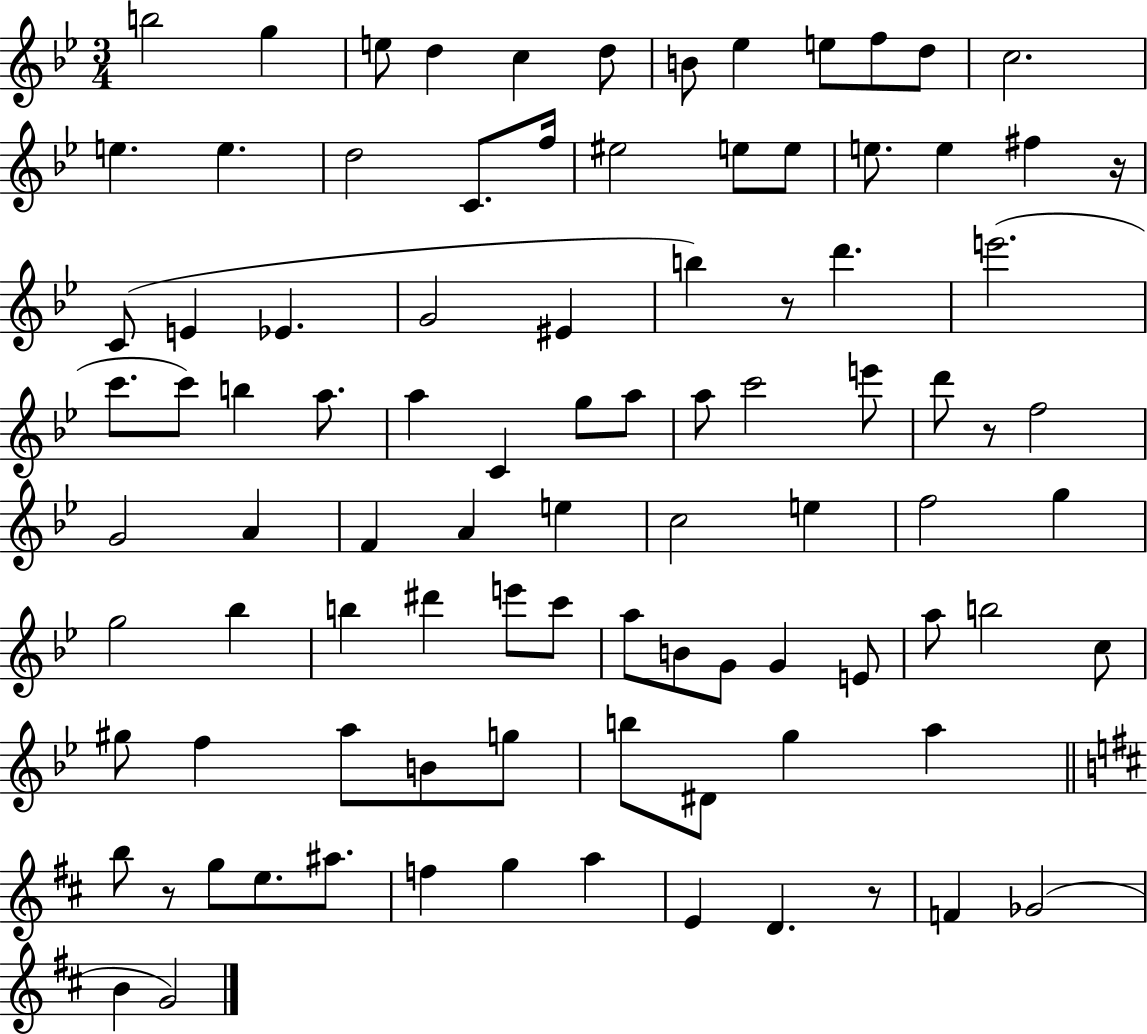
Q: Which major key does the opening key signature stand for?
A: Bb major